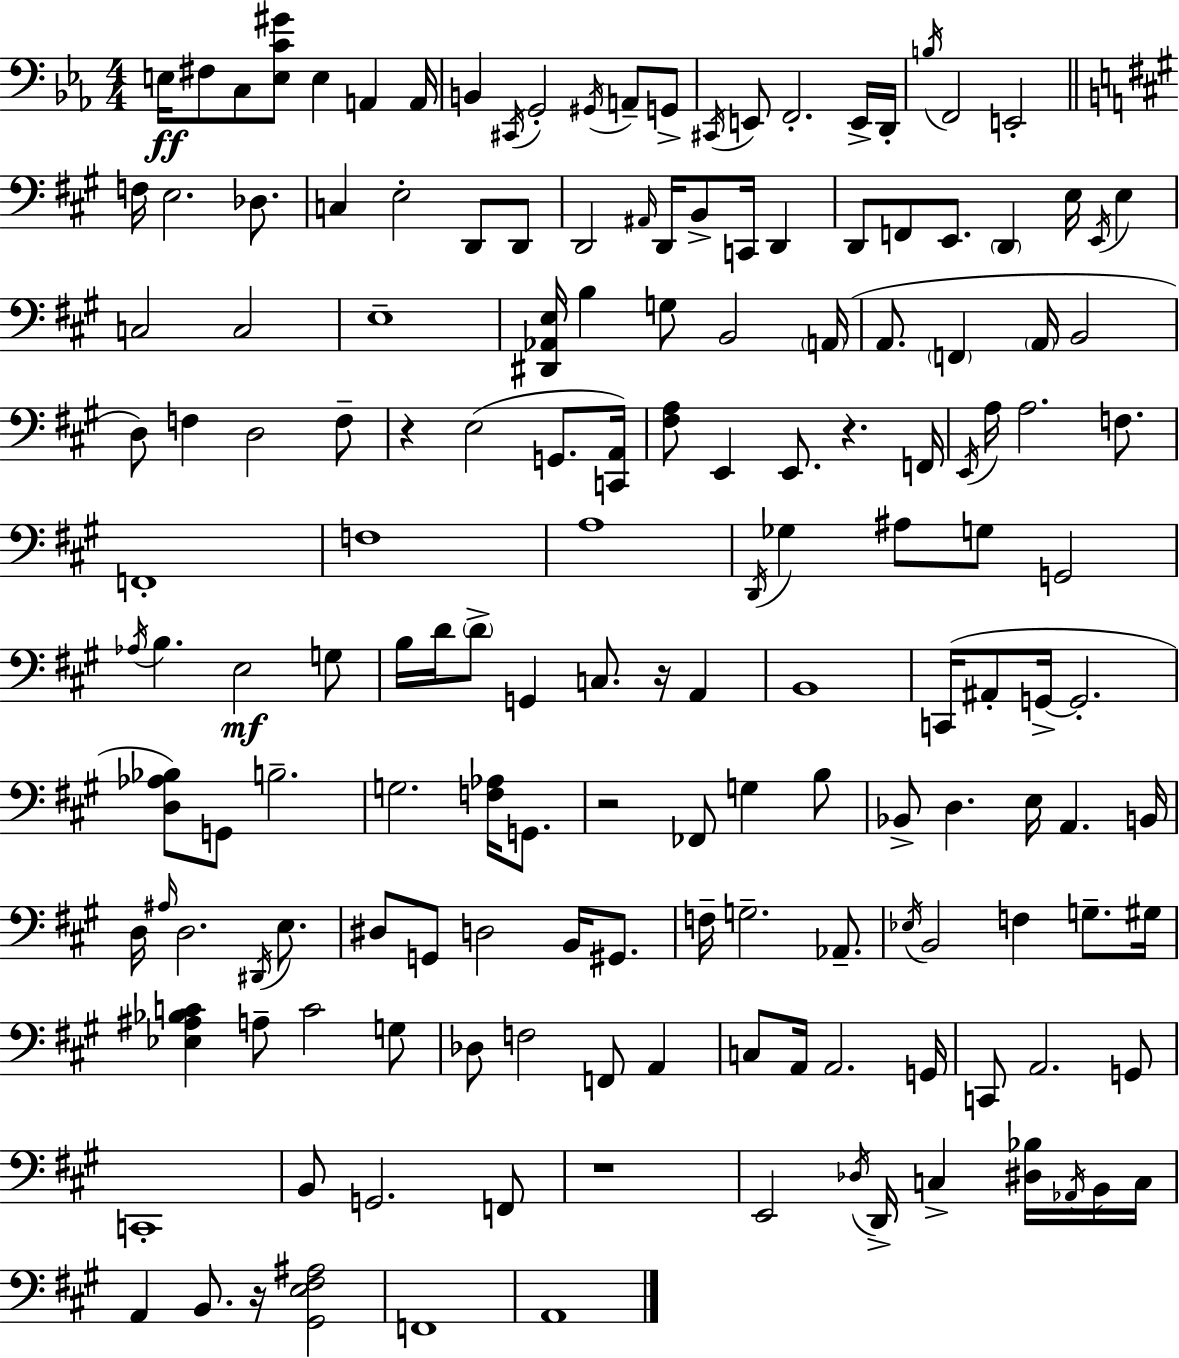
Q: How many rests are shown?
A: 6